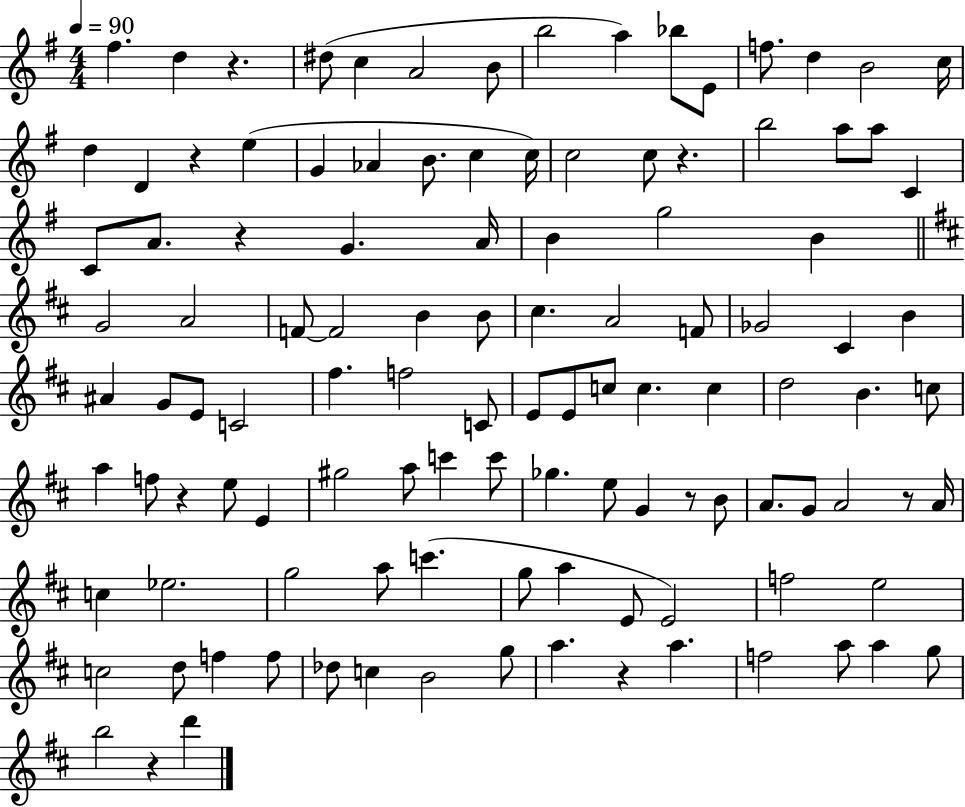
F#5/q. D5/q R/q. D#5/e C5/q A4/h B4/e B5/h A5/q Bb5/e E4/e F5/e. D5/q B4/h C5/s D5/q D4/q R/q E5/q G4/q Ab4/q B4/e. C5/q C5/s C5/h C5/e R/q. B5/h A5/e A5/e C4/q C4/e A4/e. R/q G4/q. A4/s B4/q G5/h B4/q G4/h A4/h F4/e F4/h B4/q B4/e C#5/q. A4/h F4/e Gb4/h C#4/q B4/q A#4/q G4/e E4/e C4/h F#5/q. F5/h C4/e E4/e E4/e C5/e C5/q. C5/q D5/h B4/q. C5/e A5/q F5/e R/q E5/e E4/q G#5/h A5/e C6/q C6/e Gb5/q. E5/e G4/q R/e B4/e A4/e. G4/e A4/h R/e A4/s C5/q Eb5/h. G5/h A5/e C6/q. G5/e A5/q E4/e E4/h F5/h E5/h C5/h D5/e F5/q F5/e Db5/e C5/q B4/h G5/e A5/q. R/q A5/q. F5/h A5/e A5/q G5/e B5/h R/q D6/q